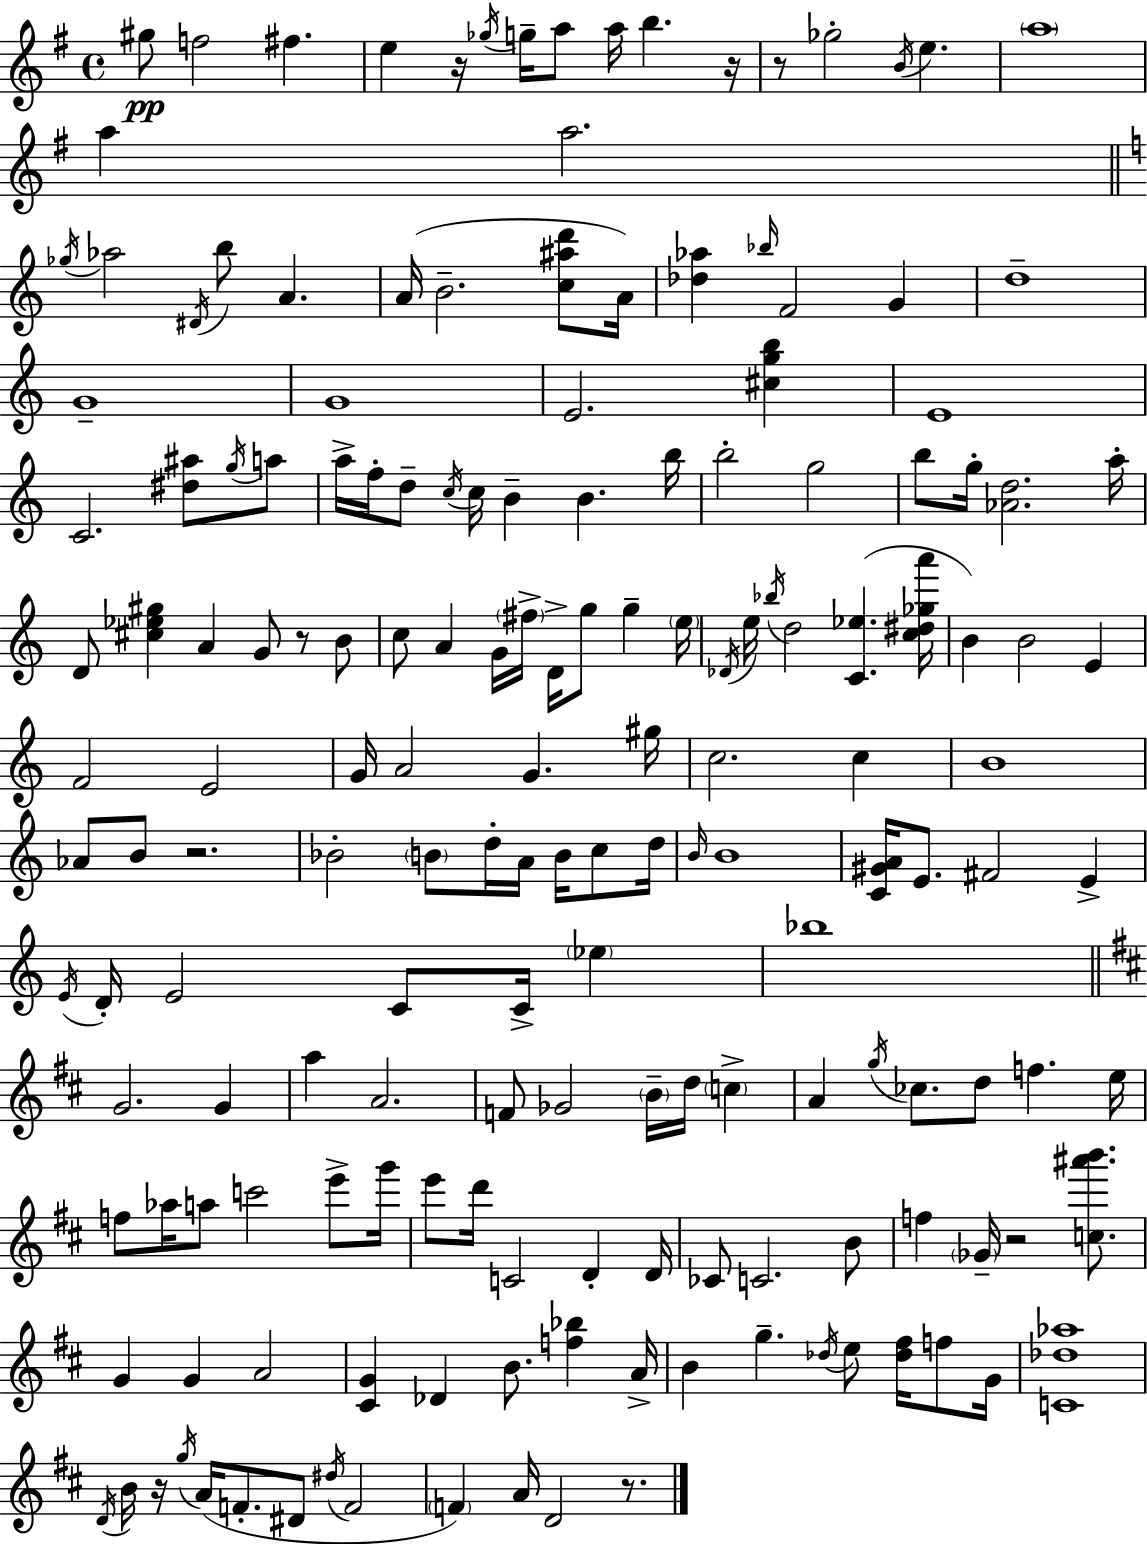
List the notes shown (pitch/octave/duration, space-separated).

G#5/e F5/h F#5/q. E5/q R/s {Gb5/s} G5/s A5/e A5/s B5/q. R/s R/e Gb5/h {B4/s} E5/q. A5/w A5/q A5/h. {Gb5/s} Ab5/h {D#4/s} B5/e A4/q. A4/s B4/h. [C5,A#5,D6]/e A4/s [Db5,Ab5]/q {Bb5/s} F4/h G4/q D5/w G4/w G4/w E4/h. [C#5,G5,B5]/q E4/w C4/h. [D#5,A#5]/e {G5/s} A5/e A5/s F5/s D5/e {C5/s} C5/s B4/q B4/q. B5/s B5/h G5/h B5/e G5/s [Ab4,D5]/h. A5/s D4/e [C#5,Eb5,G#5]/q A4/q G4/e R/e B4/e C5/e A4/q G4/s F#5/s D4/s G5/e G5/q E5/s {Db4/s} E5/s {Bb5/s} D5/h [C4,Eb5]/q. [C5,D#5,Gb5,A6]/s B4/q B4/h E4/q F4/h E4/h G4/s A4/h G4/q. G#5/s C5/h. C5/q B4/w Ab4/e B4/e R/h. Bb4/h B4/e D5/s A4/s B4/s C5/e D5/s {B4/s} B4/w [C4,G#4,A4]/s E4/e. F#4/h E4/q {E4/s} D4/s E4/h C4/e C4/s Eb5/q Bb5/w G4/h. G4/q A5/q A4/h. F4/e Gb4/h B4/s D5/s C5/q A4/q {G5/s} Cb5/e. D5/e F5/q. E5/s F5/e Ab5/s A5/e C6/h E6/e G6/s E6/e D6/s C4/h D4/q D4/s Cb4/e C4/h. B4/e F5/q Gb4/s R/h [C5,A#6,B6]/e. G4/q G4/q A4/h [C#4,G4]/q Db4/q B4/e. [F5,Bb5]/q A4/s B4/q G5/q. {Db5/s} E5/e [Db5,F#5]/s F5/e G4/s [C4,Db5,Ab5]/w {D4/s} B4/s R/s {G5/s} A4/s F4/e. D#4/e {D#5/s} F4/h F4/q A4/s D4/h R/e.